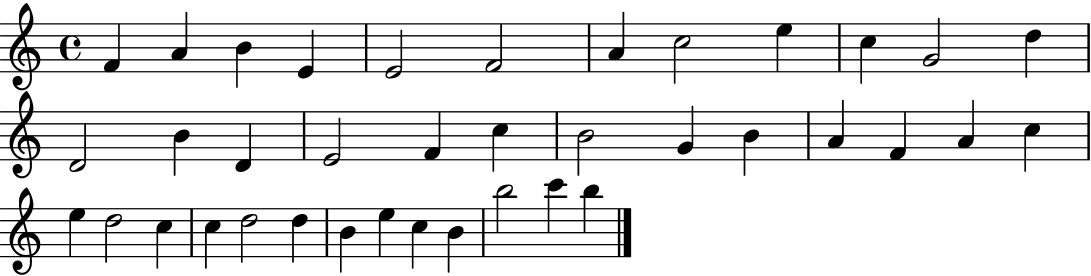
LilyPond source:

{
  \clef treble
  \time 4/4
  \defaultTimeSignature
  \key c \major
  f'4 a'4 b'4 e'4 | e'2 f'2 | a'4 c''2 e''4 | c''4 g'2 d''4 | \break d'2 b'4 d'4 | e'2 f'4 c''4 | b'2 g'4 b'4 | a'4 f'4 a'4 c''4 | \break e''4 d''2 c''4 | c''4 d''2 d''4 | b'4 e''4 c''4 b'4 | b''2 c'''4 b''4 | \break \bar "|."
}